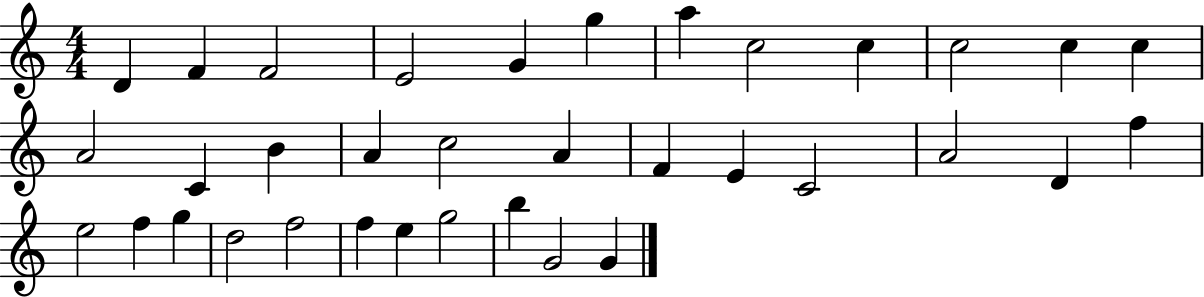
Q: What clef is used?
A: treble